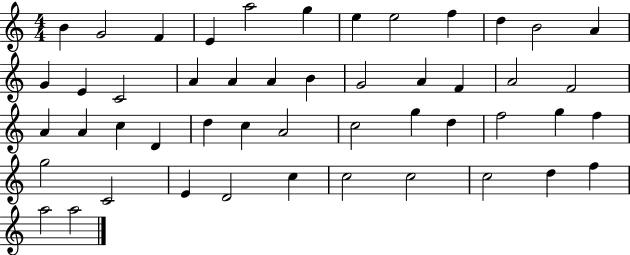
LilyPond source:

{
  \clef treble
  \numericTimeSignature
  \time 4/4
  \key c \major
  b'4 g'2 f'4 | e'4 a''2 g''4 | e''4 e''2 f''4 | d''4 b'2 a'4 | \break g'4 e'4 c'2 | a'4 a'4 a'4 b'4 | g'2 a'4 f'4 | a'2 f'2 | \break a'4 a'4 c''4 d'4 | d''4 c''4 a'2 | c''2 g''4 d''4 | f''2 g''4 f''4 | \break g''2 c'2 | e'4 d'2 c''4 | c''2 c''2 | c''2 d''4 f''4 | \break a''2 a''2 | \bar "|."
}